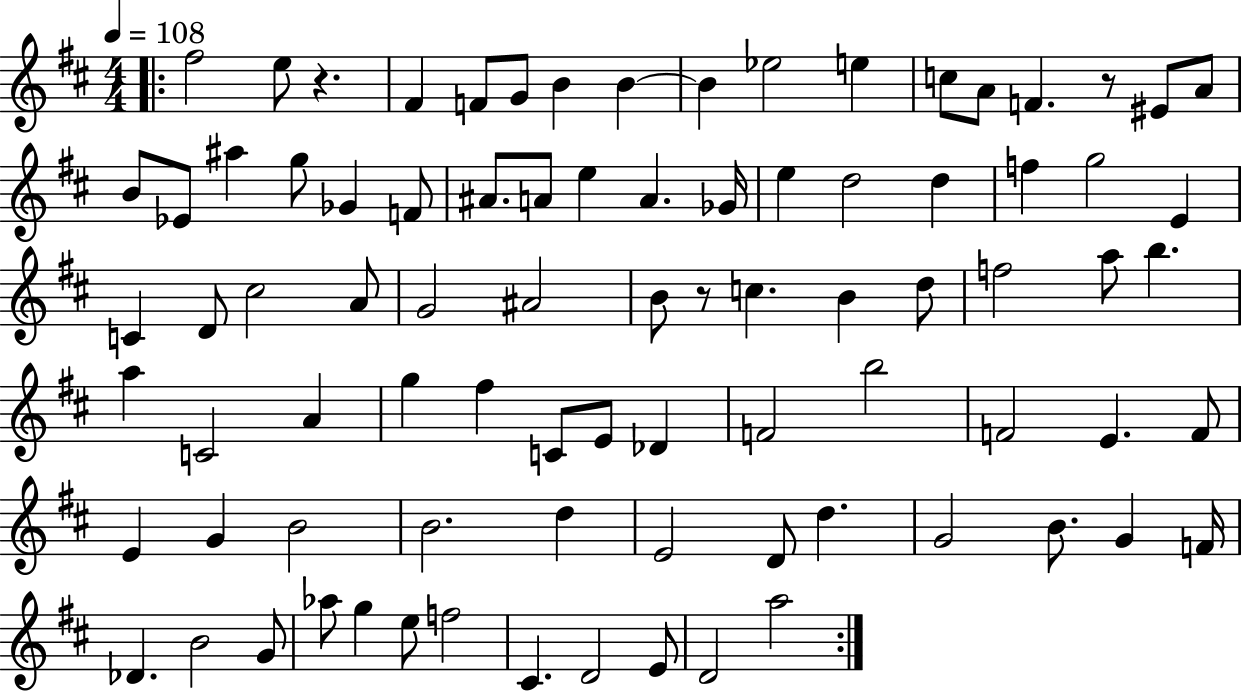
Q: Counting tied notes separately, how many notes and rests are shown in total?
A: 85